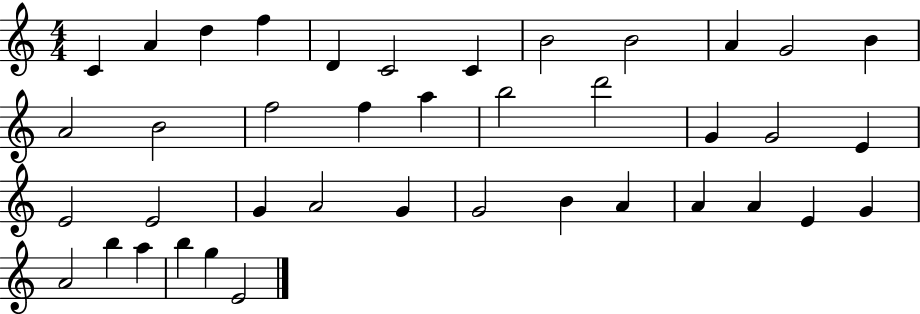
X:1
T:
M:4/4
L:1/8
K:C
C2 A2 d2 f2 | D2 C4 C2 | B4 B4 | A2 G4 B2 |
A4 B4 | f4 f2 a2 | b4 d'4 | G2 G4 E2 |
E4 E4 | G2 A4 G2 | G4 B2 A2 | A2 A2 E2 G2 |
A4 b2 a2 | b2 g2 E4 |]